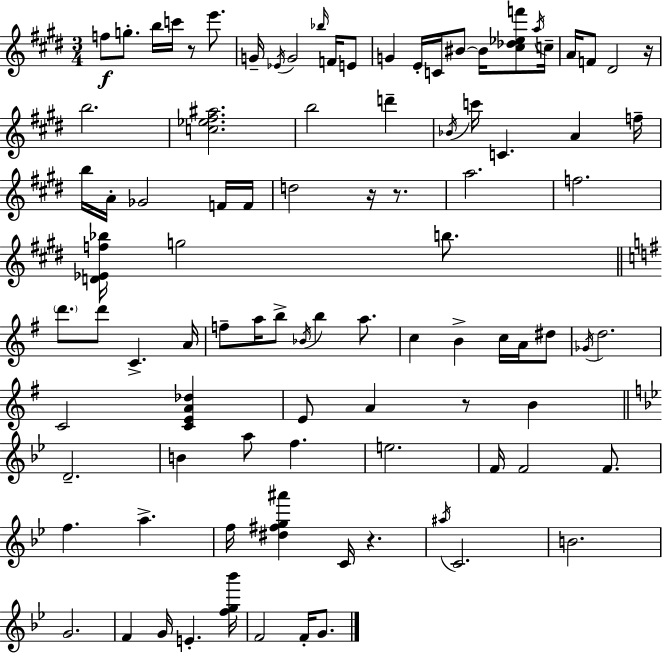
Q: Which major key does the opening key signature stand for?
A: E major